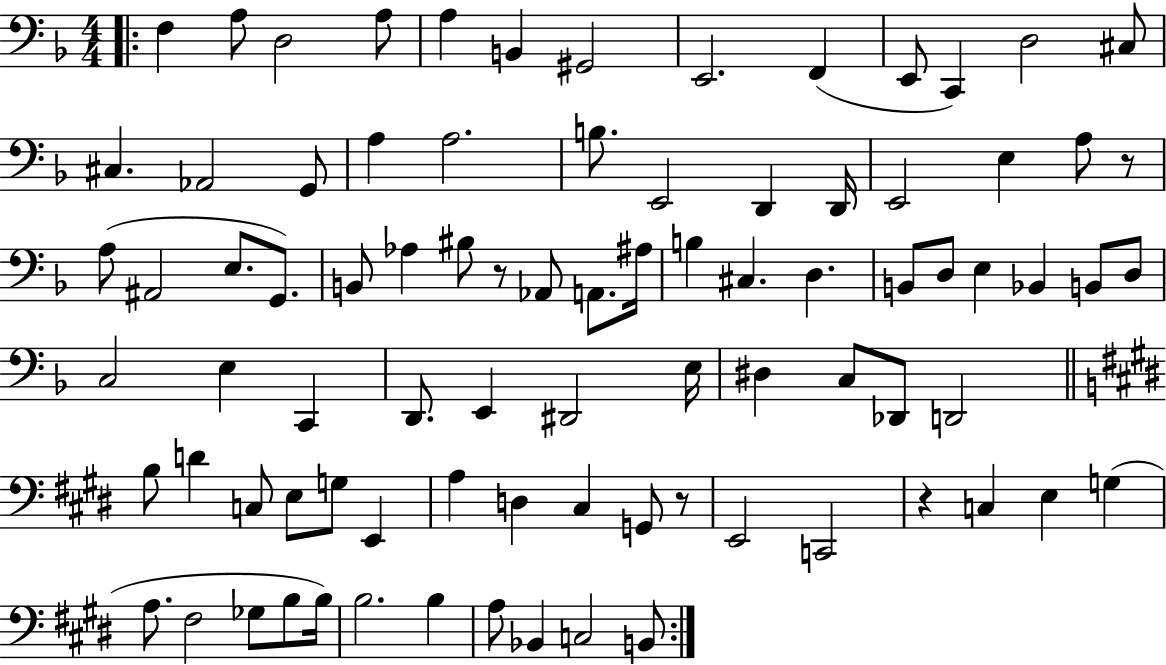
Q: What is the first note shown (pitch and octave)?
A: F3